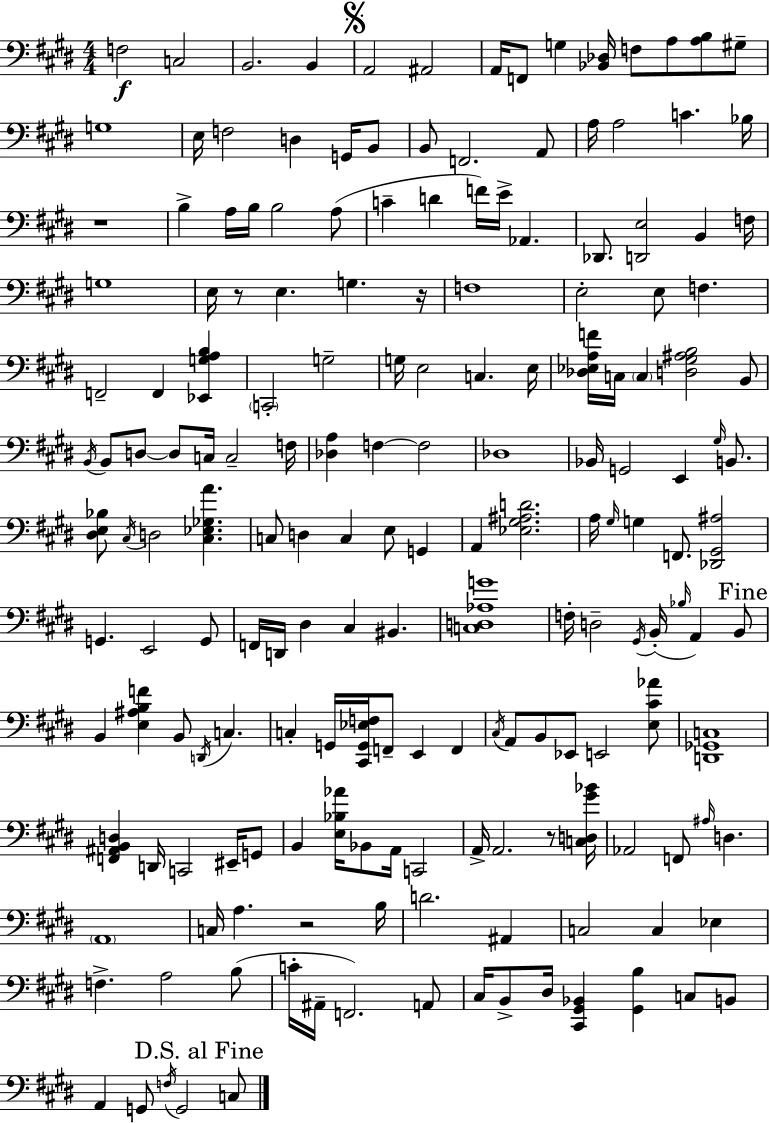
F3/h C3/h B2/h. B2/q A2/h A#2/h A2/s F2/e G3/q [Bb2,Db3]/s F3/e A3/e [A3,B3]/e G#3/e G3/w E3/s F3/h D3/q G2/s B2/e B2/e F2/h. A2/e A3/s A3/h C4/q. Bb3/s R/w B3/q A3/s B3/s B3/h A3/e C4/q D4/q F4/s E4/s Ab2/q. Db2/e. [D2,E3]/h B2/q F3/s G3/w E3/s R/e E3/q. G3/q. R/s F3/w E3/h E3/e F3/q. F2/h F2/q [Eb2,G3,A3,B3]/q C2/h G3/h G3/s E3/h C3/q. E3/s [Db3,Eb3,A3,F4]/s C3/s C3/q [D3,G#3,A#3,B3]/h B2/e {B2/s} B2/e D3/e D3/e C3/s C3/h F3/s [Db3,A3]/q F3/q F3/h Db3/w Bb2/s G2/h E2/q {G#3/s} B2/e. [D#3,E3,Bb3]/e {C#3/s} D3/h [C#3,Eb3,Gb3,A4]/q. C3/e D3/q C3/q E3/e G2/q A2/q [Eb3,G#3,A#3,D4]/h. A3/s {G#3/s} G3/q F2/e. [Db2,G#2,A#3]/h G2/q. E2/h G2/e F2/s D2/s D#3/q C#3/q B#2/q. [C3,D3,Ab3,G4]/w F3/s D3/h {G#2/s} B2/s {Bb3/s} A2/q B2/e B2/q [E3,A#3,B3,F4]/q B2/e {D2/s} C3/q. C3/q G2/s [C#2,G2,Eb3,F3]/s F2/e E2/q F2/q {C#3/s} A2/e B2/e Eb2/e E2/h [E3,C#4,Ab4]/e [D2,Gb2,C3]/w [F2,A#2,B2,D3]/q D2/s C2/h E#2/s G2/e B2/q [E3,Bb3,Ab4]/s Bb2/e A2/s C2/h A2/s A2/h. R/e [C3,D3,G#4,Bb4]/s Ab2/h F2/e {A#3/s} D3/q. A2/w C3/s A3/q. R/h B3/s D4/h. A#2/q C3/h C3/q Eb3/q F3/q. A3/h B3/e C4/s A#2/s F2/h. A2/e C#3/s B2/e D#3/s [C#2,G#2,Bb2]/q [G#2,B3]/q C3/e B2/e A2/q G2/e {F3/s} G2/h C3/e